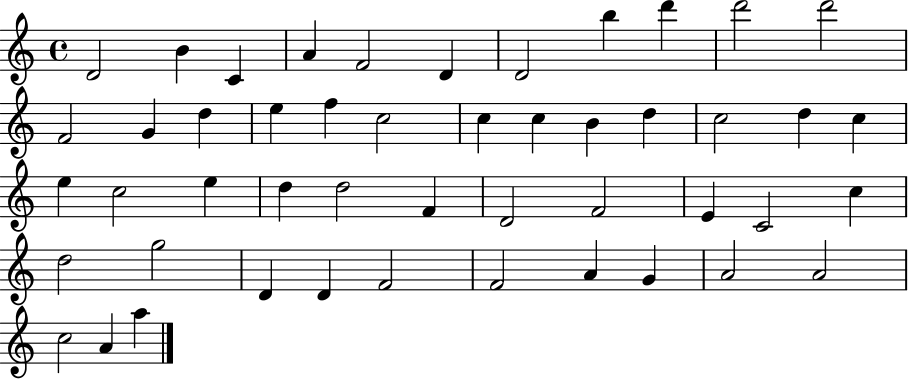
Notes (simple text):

D4/h B4/q C4/q A4/q F4/h D4/q D4/h B5/q D6/q D6/h D6/h F4/h G4/q D5/q E5/q F5/q C5/h C5/q C5/q B4/q D5/q C5/h D5/q C5/q E5/q C5/h E5/q D5/q D5/h F4/q D4/h F4/h E4/q C4/h C5/q D5/h G5/h D4/q D4/q F4/h F4/h A4/q G4/q A4/h A4/h C5/h A4/q A5/q